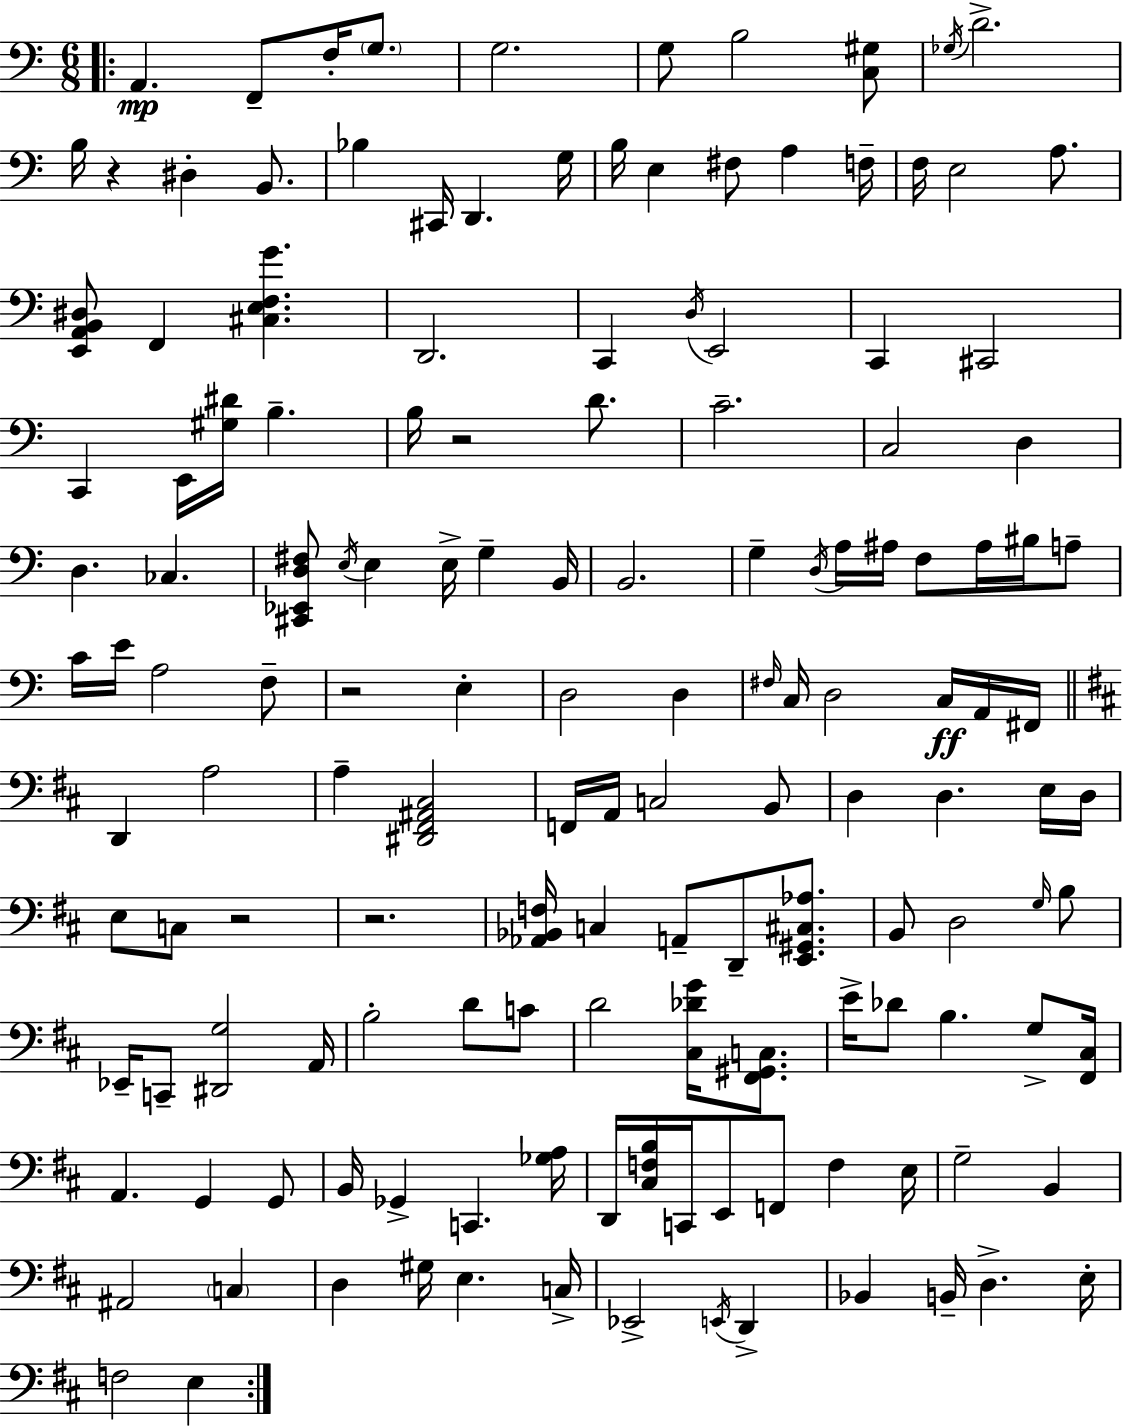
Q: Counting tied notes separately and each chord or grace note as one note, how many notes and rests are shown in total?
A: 147